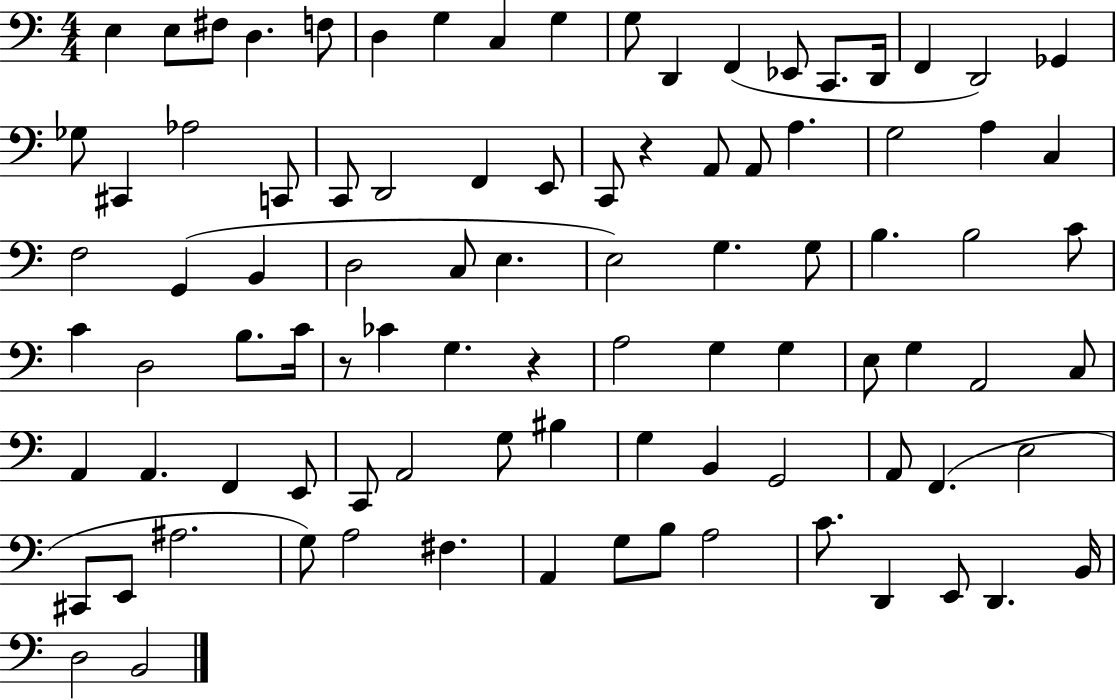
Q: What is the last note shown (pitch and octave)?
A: B2